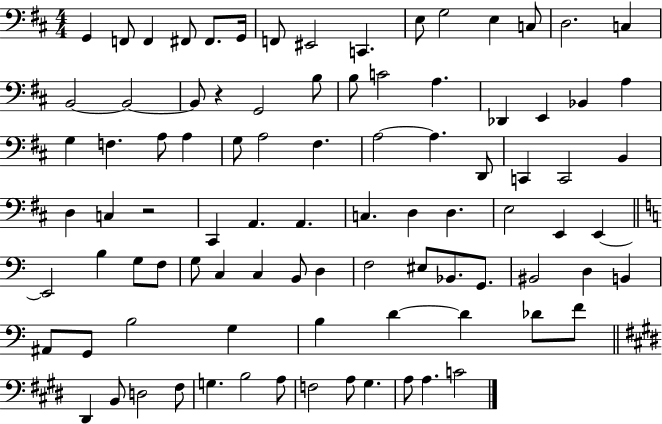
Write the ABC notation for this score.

X:1
T:
M:4/4
L:1/8
K:D clef=bass
G,,2 =F,, =F,,2 ^F,, ^F,,3/2 G,,/2 | =F,, ^E,,4 =C,,3 | E, G,4 E,2 =C, | D,6 =C,2 |
B,,4- B,,4- | B,, z2 G,,4 B, | B, =C4 A,3 | _D,,2 E,,2 _B,,2 A,2 |
G,2 =F,3 A, A,2 | G, A,4 F,3 | A,4- A,3 D,, | =C,,2 =C,,4 B,,2 |
D,2 =C,2 z4 | C,,2 A,,3 A,,3 | =C,3 D,2 D,3 | E,4 E,,2 E,,2- ||
K:Am clef=bass
E,,4 B,2 G, F, | G, C,2 C,2 B,, D,2 | F,4 ^E, _B,,3/2 G,,3/2 | ^B,,4 D,2 =B,,2 |
^A,, G,, B,4 G,2 | B,2 D2- D2 _D F ||
K:E clef=bass
D,,2 B,, =D,4 F, | =G,3 B,4 A, | =F,4 A, G,3 | A, A,3 =C4 |]